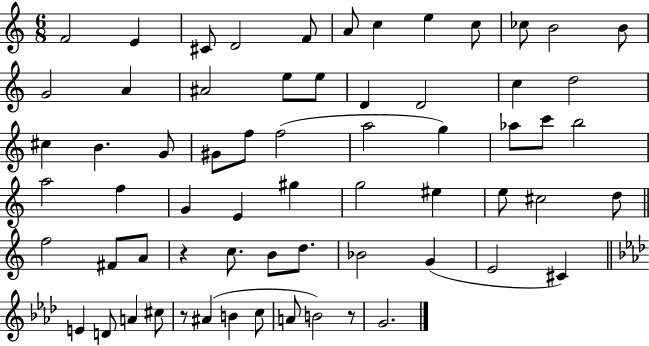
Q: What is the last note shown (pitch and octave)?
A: G4